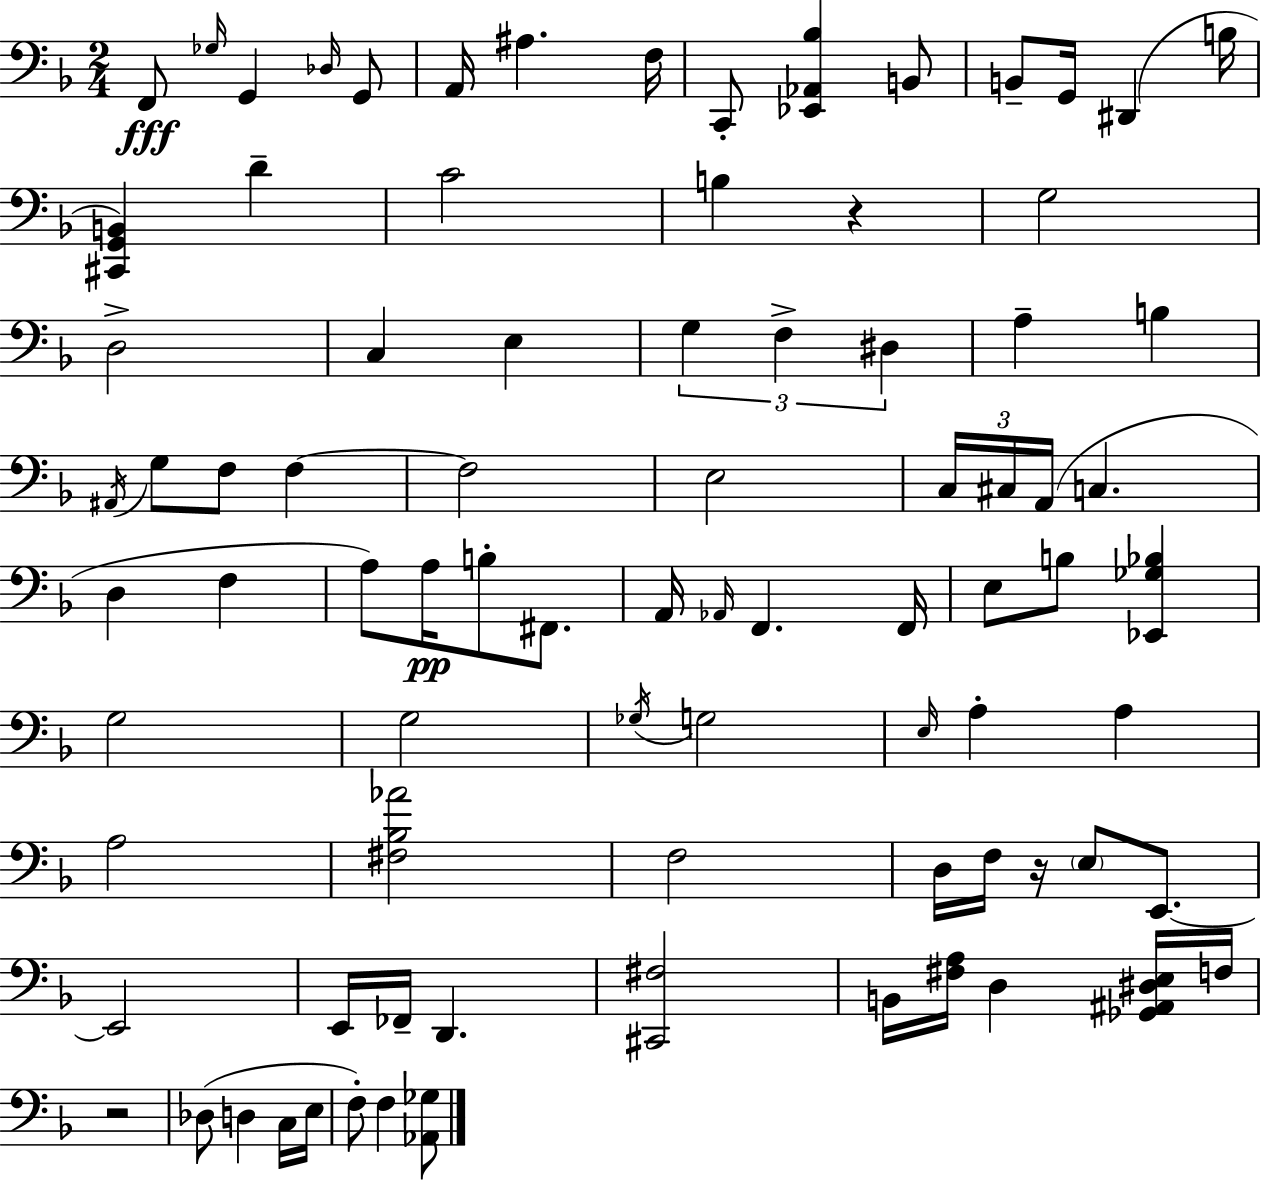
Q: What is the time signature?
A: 2/4